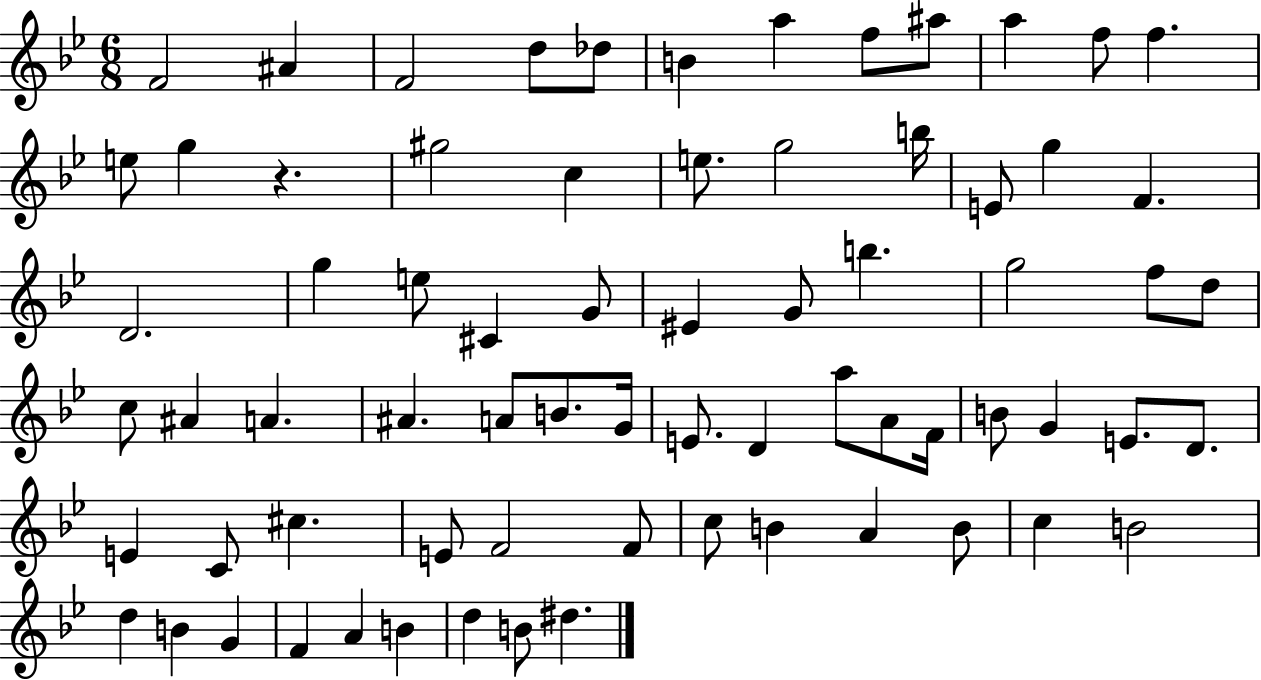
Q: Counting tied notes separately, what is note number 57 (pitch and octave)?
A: B4